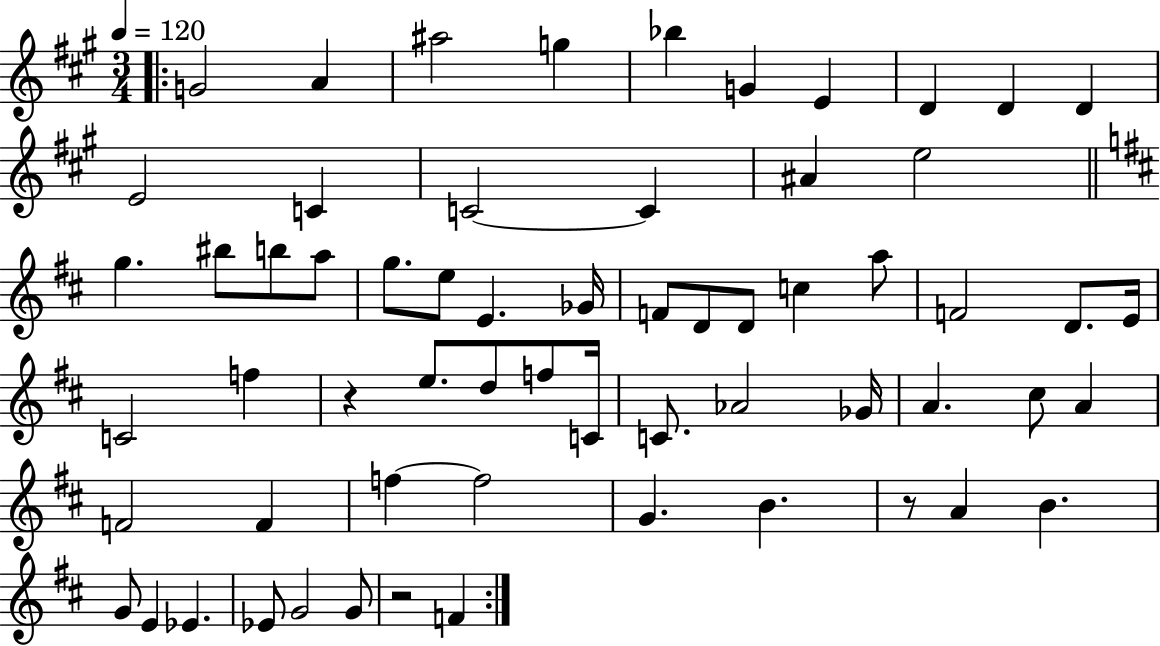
{
  \clef treble
  \numericTimeSignature
  \time 3/4
  \key a \major
  \tempo 4 = 120
  \repeat volta 2 { \bar ".|:" g'2 a'4 | ais''2 g''4 | bes''4 g'4 e'4 | d'4 d'4 d'4 | \break e'2 c'4 | c'2~ c'4 | ais'4 e''2 | \bar "||" \break \key b \minor g''4. bis''8 b''8 a''8 | g''8. e''8 e'4. ges'16 | f'8 d'8 d'8 c''4 a''8 | f'2 d'8. e'16 | \break c'2 f''4 | r4 e''8. d''8 f''8 c'16 | c'8. aes'2 ges'16 | a'4. cis''8 a'4 | \break f'2 f'4 | f''4~ f''2 | g'4. b'4. | r8 a'4 b'4. | \break g'8 e'4 ees'4. | ees'8 g'2 g'8 | r2 f'4 | }
}